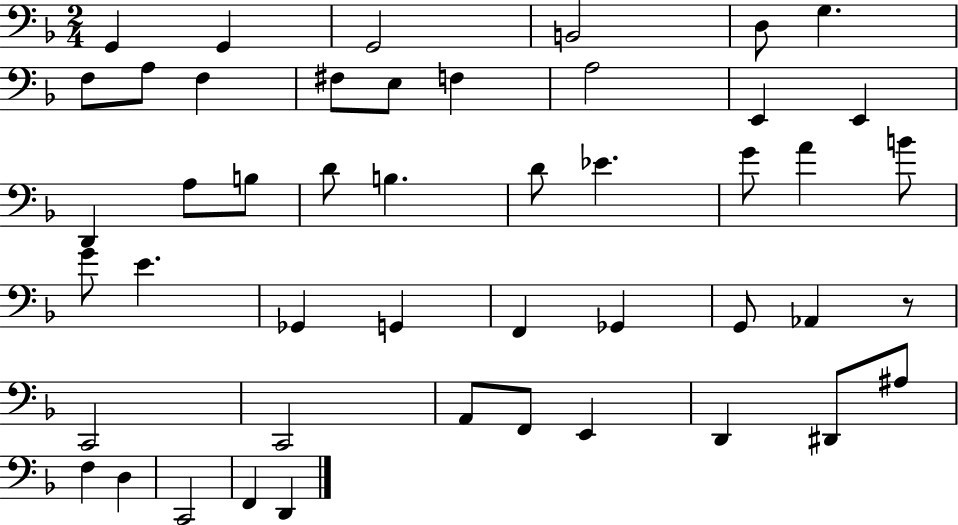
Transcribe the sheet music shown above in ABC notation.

X:1
T:
M:2/4
L:1/8
K:F clef=bass
G,,2 G,,2 | G,,4 | =B,,4 | D, G,3 |
F, A, F,2 | ^F, E, =F,2 | A,4 | E,,2 E,,2 |
D,,2 A, =B, | D =B,3 | D _E3 | G A2 =B |
G E3 | _G,,2 =G,,2 | F,,2 _G,,2 | G,, _A,,2 z |
C,,4 | C,,4 | A,, F,, E,,2 | D,,2 ^D,, ^A, |
F,2 D,2 | C,,4 | F,,2 D,,2 |]